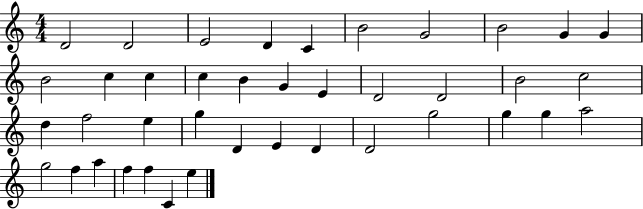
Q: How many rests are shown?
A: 0